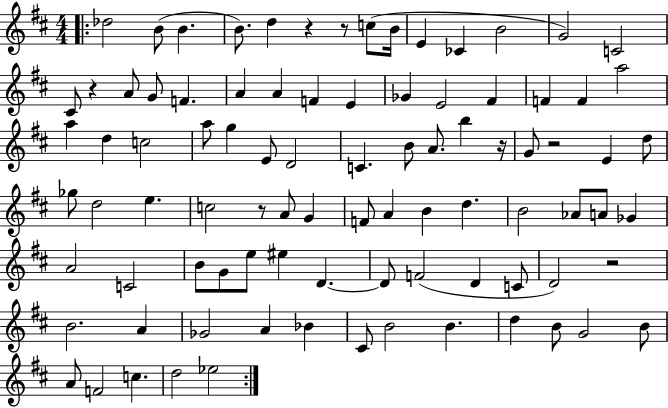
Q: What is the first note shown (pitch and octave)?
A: Db5